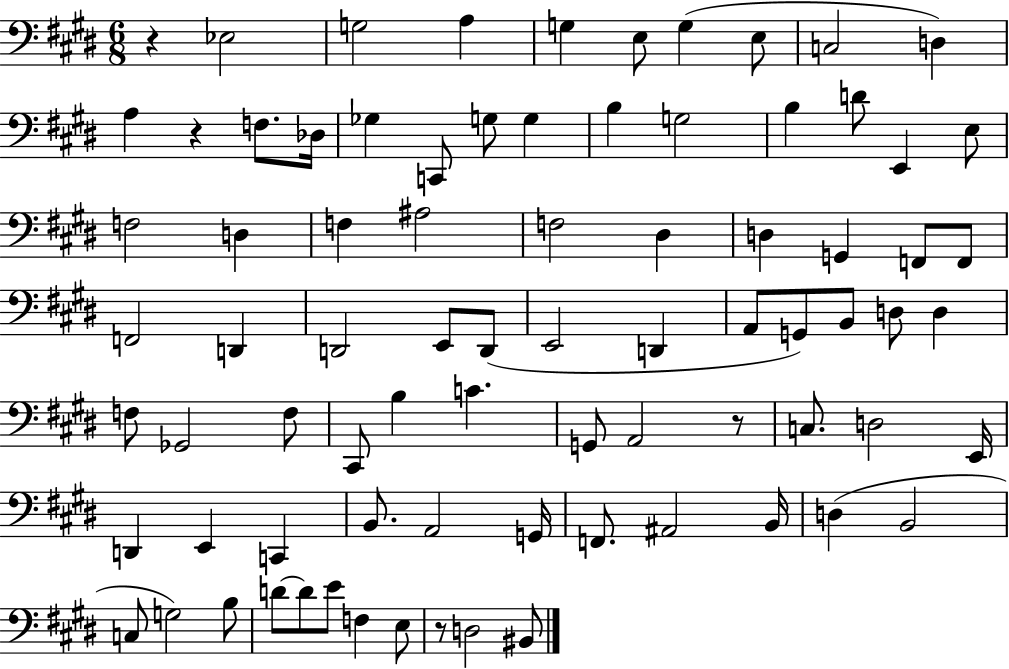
X:1
T:
M:6/8
L:1/8
K:E clef=bass
z2 _E,4 | =G,4 A,2 | =G,2 E, (=G,2 E, | =C,4 =D,2) |
A,2 z2 =F,3/2 _D,/2 | _G,2 =C,, =G, =G,2 | B,2 =G,4 | B,2 =D E,,2 E, |
=F,4 =D,2 | =F,2 ^A,4 | =F,4 D,2 | =D,2 =G,,2 =F,, =F,, |
=F,,4 =D,,2 | =D,,4 E,, (=D,, | E,,4 =D,,2 | A,, =G,,) B,, =D, =D,2 |
=F, _G,,4 =F, | C,, B,2 =C3 | =G,, A,,4 z | =C,3/2 =D,4 E,,/2 |
=D,,2 E,,2 =C,,2 | B,,3/2 A,,4 =G,,/2 | =F,,3/2 ^A,,4 B,,/2 | (=D,2 B,,4 |
=C, =G,4) B, | =D- =D E =F,2 E, | z =D,4 ^B,, |]